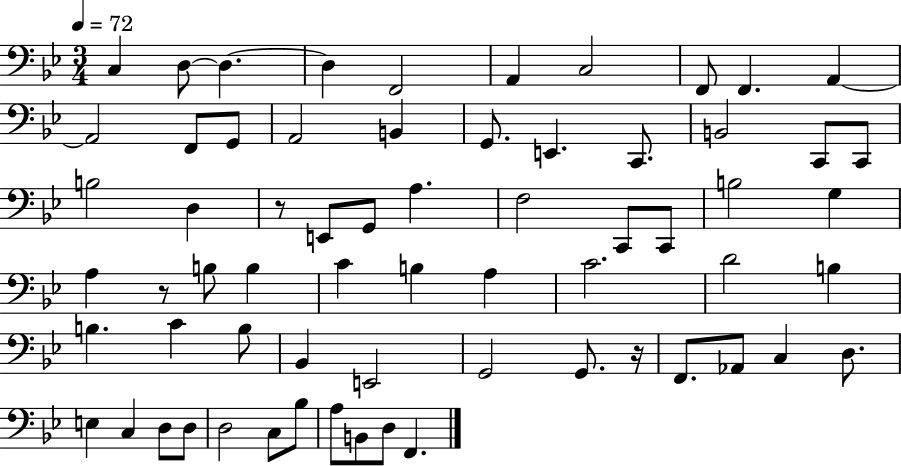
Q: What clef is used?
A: bass